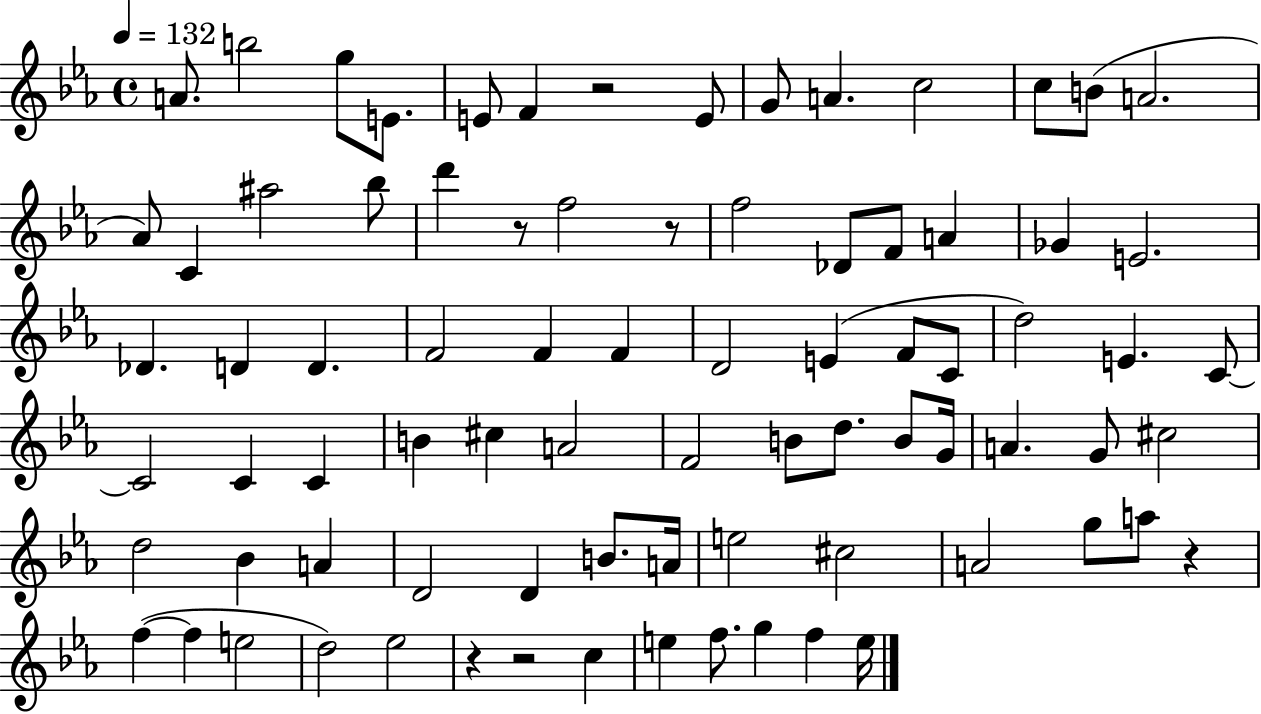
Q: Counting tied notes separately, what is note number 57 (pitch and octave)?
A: D4